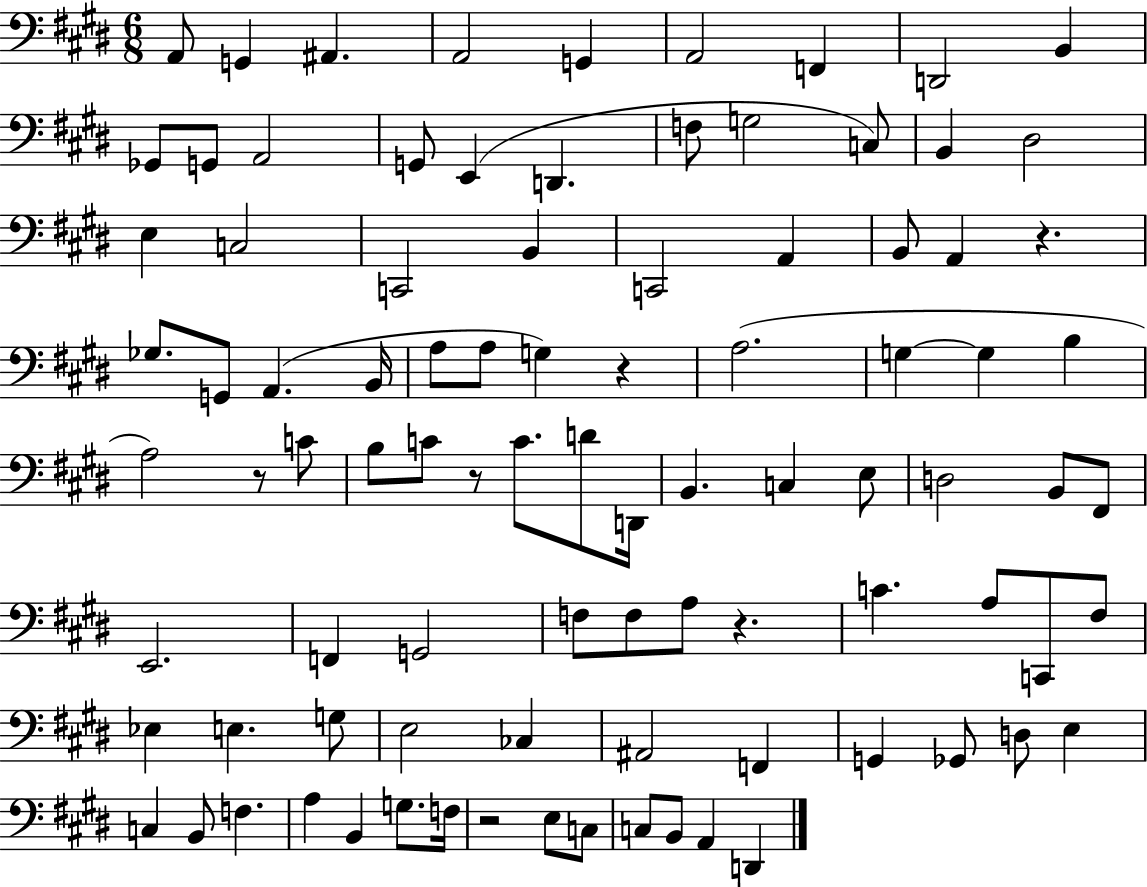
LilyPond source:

{
  \clef bass
  \numericTimeSignature
  \time 6/8
  \key e \major
  a,8 g,4 ais,4. | a,2 g,4 | a,2 f,4 | d,2 b,4 | \break ges,8 g,8 a,2 | g,8 e,4( d,4. | f8 g2 c8) | b,4 dis2 | \break e4 c2 | c,2 b,4 | c,2 a,4 | b,8 a,4 r4. | \break ges8. g,8 a,4.( b,16 | a8 a8 g4) r4 | a2.( | g4~ g4 b4 | \break a2) r8 c'8 | b8 c'8 r8 c'8. d'8 d,16 | b,4. c4 e8 | d2 b,8 fis,8 | \break e,2. | f,4 g,2 | f8 f8 a8 r4. | c'4. a8 c,8 fis8 | \break ees4 e4. g8 | e2 ces4 | ais,2 f,4 | g,4 ges,8 d8 e4 | \break c4 b,8 f4. | a4 b,4 g8. f16 | r2 e8 c8 | c8 b,8 a,4 d,4 | \break \bar "|."
}